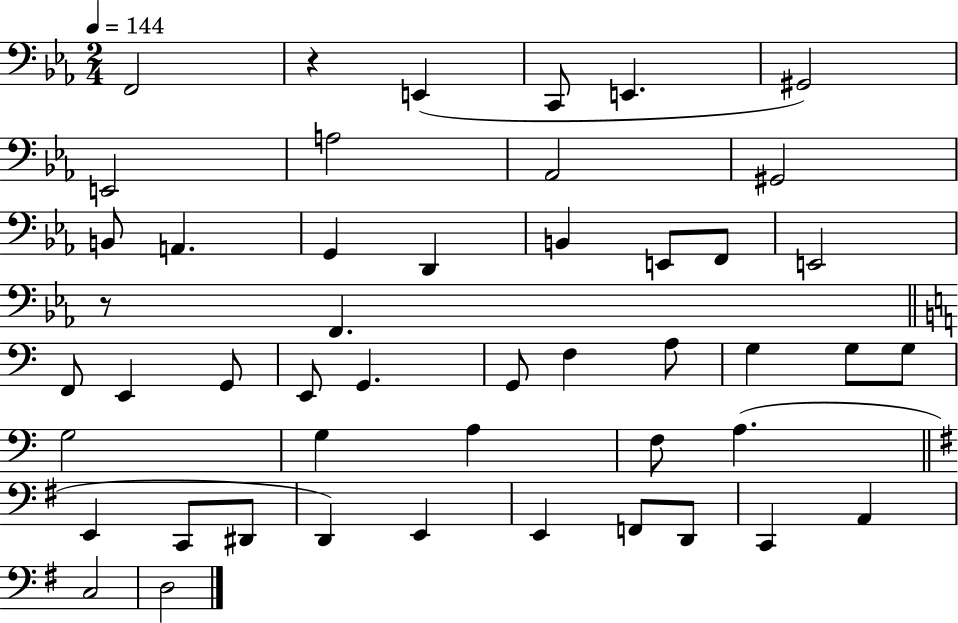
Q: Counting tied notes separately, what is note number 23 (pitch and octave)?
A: G2